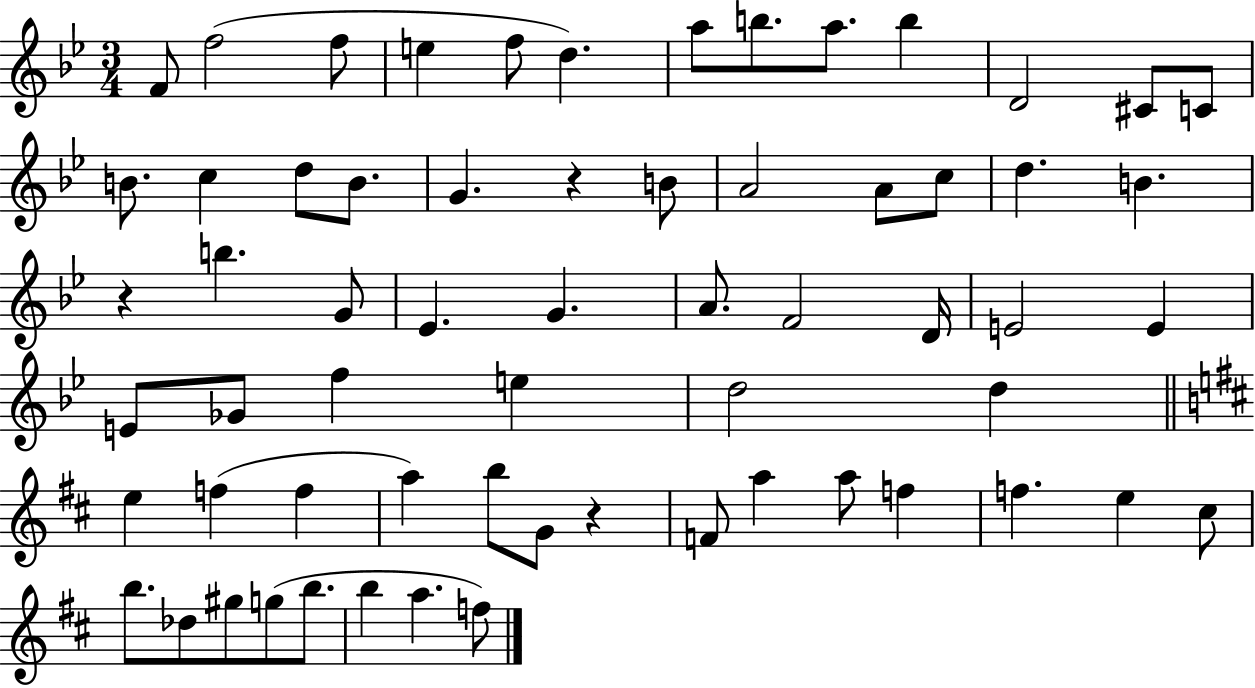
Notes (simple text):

F4/e F5/h F5/e E5/q F5/e D5/q. A5/e B5/e. A5/e. B5/q D4/h C#4/e C4/e B4/e. C5/q D5/e B4/e. G4/q. R/q B4/e A4/h A4/e C5/e D5/q. B4/q. R/q B5/q. G4/e Eb4/q. G4/q. A4/e. F4/h D4/s E4/h E4/q E4/e Gb4/e F5/q E5/q D5/h D5/q E5/q F5/q F5/q A5/q B5/e G4/e R/q F4/e A5/q A5/e F5/q F5/q. E5/q C#5/e B5/e. Db5/e G#5/e G5/e B5/e. B5/q A5/q. F5/e